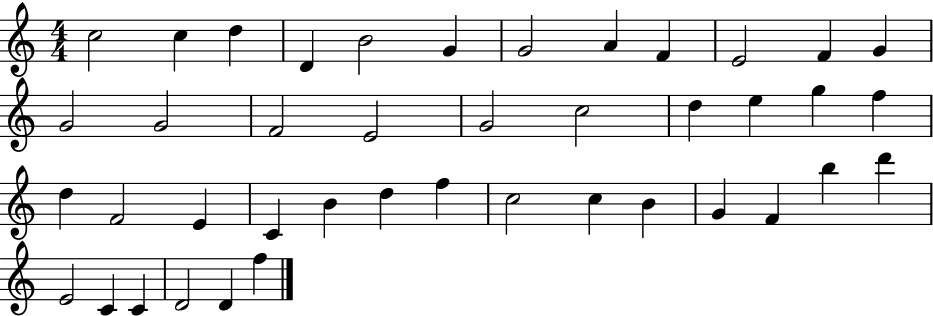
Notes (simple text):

C5/h C5/q D5/q D4/q B4/h G4/q G4/h A4/q F4/q E4/h F4/q G4/q G4/h G4/h F4/h E4/h G4/h C5/h D5/q E5/q G5/q F5/q D5/q F4/h E4/q C4/q B4/q D5/q F5/q C5/h C5/q B4/q G4/q F4/q B5/q D6/q E4/h C4/q C4/q D4/h D4/q F5/q